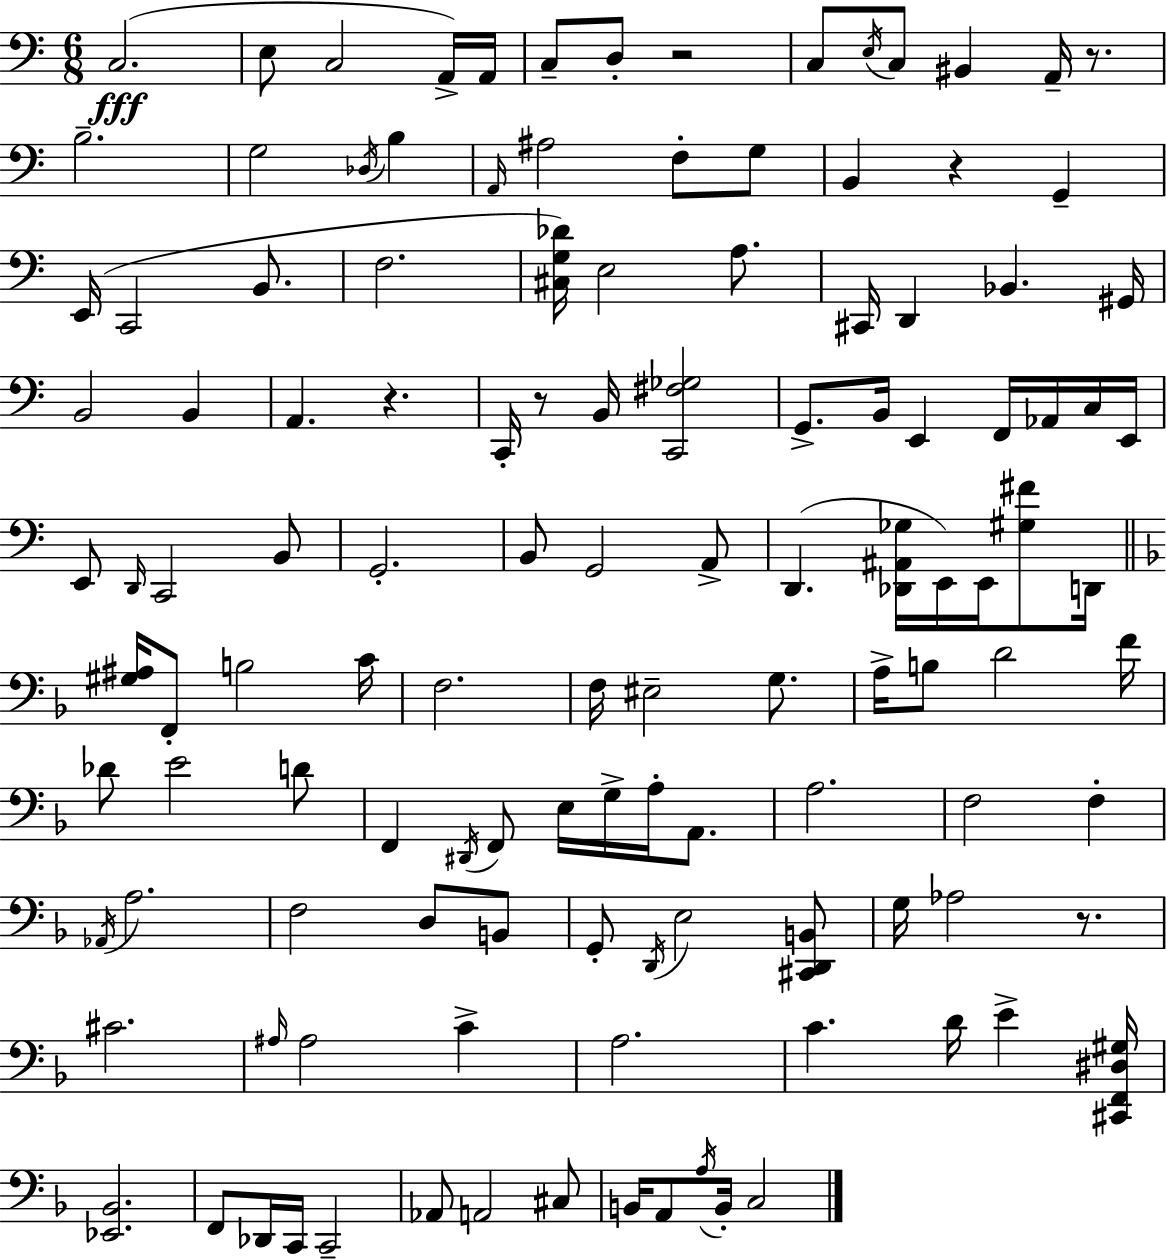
C3/h. E3/e C3/h A2/s A2/s C3/e D3/e R/h C3/e {E3/s} C3/e B#2/q A2/s R/e. B3/h. G3/h {Db3/s} B3/q {A2/s} A#3/h F3/e G3/e B2/q R/q G2/q E2/s C2/h B2/e. F3/h. [C#3,G3,Db4]/s E3/h A3/e. C#2/s D2/q Bb2/q. G#2/s B2/h B2/q A2/q. R/q. C2/s R/e B2/s [C2,F#3,Gb3]/h G2/e. B2/s E2/q F2/s Ab2/s C3/s E2/s E2/e {D2/s} C2/h B2/e G2/h. B2/e G2/h A2/e D2/q. [Db2,A#2,Gb3]/s E2/s E2/s [G#3,F#4]/e D2/s [G#3,A#3]/s F2/e B3/h C4/s F3/h. F3/s E#3/h G3/e. A3/s B3/e D4/h F4/s Db4/e E4/h D4/e F2/q {D#2/s} F2/e E3/s G3/s A3/s A2/e. A3/h. F3/h F3/q {Ab2/s} A3/h. F3/h D3/e B2/e G2/e {D2/s} E3/h [C#2,D2,B2]/e G3/s Ab3/h R/e. C#4/h. {A#3/s} A#3/h C4/q A3/h. C4/q. D4/s E4/q [C#2,F2,D#3,G#3]/s [Eb2,Bb2]/h. F2/e Db2/s C2/s C2/h Ab2/e A2/h C#3/e B2/s A2/e {A3/s} B2/s C3/h